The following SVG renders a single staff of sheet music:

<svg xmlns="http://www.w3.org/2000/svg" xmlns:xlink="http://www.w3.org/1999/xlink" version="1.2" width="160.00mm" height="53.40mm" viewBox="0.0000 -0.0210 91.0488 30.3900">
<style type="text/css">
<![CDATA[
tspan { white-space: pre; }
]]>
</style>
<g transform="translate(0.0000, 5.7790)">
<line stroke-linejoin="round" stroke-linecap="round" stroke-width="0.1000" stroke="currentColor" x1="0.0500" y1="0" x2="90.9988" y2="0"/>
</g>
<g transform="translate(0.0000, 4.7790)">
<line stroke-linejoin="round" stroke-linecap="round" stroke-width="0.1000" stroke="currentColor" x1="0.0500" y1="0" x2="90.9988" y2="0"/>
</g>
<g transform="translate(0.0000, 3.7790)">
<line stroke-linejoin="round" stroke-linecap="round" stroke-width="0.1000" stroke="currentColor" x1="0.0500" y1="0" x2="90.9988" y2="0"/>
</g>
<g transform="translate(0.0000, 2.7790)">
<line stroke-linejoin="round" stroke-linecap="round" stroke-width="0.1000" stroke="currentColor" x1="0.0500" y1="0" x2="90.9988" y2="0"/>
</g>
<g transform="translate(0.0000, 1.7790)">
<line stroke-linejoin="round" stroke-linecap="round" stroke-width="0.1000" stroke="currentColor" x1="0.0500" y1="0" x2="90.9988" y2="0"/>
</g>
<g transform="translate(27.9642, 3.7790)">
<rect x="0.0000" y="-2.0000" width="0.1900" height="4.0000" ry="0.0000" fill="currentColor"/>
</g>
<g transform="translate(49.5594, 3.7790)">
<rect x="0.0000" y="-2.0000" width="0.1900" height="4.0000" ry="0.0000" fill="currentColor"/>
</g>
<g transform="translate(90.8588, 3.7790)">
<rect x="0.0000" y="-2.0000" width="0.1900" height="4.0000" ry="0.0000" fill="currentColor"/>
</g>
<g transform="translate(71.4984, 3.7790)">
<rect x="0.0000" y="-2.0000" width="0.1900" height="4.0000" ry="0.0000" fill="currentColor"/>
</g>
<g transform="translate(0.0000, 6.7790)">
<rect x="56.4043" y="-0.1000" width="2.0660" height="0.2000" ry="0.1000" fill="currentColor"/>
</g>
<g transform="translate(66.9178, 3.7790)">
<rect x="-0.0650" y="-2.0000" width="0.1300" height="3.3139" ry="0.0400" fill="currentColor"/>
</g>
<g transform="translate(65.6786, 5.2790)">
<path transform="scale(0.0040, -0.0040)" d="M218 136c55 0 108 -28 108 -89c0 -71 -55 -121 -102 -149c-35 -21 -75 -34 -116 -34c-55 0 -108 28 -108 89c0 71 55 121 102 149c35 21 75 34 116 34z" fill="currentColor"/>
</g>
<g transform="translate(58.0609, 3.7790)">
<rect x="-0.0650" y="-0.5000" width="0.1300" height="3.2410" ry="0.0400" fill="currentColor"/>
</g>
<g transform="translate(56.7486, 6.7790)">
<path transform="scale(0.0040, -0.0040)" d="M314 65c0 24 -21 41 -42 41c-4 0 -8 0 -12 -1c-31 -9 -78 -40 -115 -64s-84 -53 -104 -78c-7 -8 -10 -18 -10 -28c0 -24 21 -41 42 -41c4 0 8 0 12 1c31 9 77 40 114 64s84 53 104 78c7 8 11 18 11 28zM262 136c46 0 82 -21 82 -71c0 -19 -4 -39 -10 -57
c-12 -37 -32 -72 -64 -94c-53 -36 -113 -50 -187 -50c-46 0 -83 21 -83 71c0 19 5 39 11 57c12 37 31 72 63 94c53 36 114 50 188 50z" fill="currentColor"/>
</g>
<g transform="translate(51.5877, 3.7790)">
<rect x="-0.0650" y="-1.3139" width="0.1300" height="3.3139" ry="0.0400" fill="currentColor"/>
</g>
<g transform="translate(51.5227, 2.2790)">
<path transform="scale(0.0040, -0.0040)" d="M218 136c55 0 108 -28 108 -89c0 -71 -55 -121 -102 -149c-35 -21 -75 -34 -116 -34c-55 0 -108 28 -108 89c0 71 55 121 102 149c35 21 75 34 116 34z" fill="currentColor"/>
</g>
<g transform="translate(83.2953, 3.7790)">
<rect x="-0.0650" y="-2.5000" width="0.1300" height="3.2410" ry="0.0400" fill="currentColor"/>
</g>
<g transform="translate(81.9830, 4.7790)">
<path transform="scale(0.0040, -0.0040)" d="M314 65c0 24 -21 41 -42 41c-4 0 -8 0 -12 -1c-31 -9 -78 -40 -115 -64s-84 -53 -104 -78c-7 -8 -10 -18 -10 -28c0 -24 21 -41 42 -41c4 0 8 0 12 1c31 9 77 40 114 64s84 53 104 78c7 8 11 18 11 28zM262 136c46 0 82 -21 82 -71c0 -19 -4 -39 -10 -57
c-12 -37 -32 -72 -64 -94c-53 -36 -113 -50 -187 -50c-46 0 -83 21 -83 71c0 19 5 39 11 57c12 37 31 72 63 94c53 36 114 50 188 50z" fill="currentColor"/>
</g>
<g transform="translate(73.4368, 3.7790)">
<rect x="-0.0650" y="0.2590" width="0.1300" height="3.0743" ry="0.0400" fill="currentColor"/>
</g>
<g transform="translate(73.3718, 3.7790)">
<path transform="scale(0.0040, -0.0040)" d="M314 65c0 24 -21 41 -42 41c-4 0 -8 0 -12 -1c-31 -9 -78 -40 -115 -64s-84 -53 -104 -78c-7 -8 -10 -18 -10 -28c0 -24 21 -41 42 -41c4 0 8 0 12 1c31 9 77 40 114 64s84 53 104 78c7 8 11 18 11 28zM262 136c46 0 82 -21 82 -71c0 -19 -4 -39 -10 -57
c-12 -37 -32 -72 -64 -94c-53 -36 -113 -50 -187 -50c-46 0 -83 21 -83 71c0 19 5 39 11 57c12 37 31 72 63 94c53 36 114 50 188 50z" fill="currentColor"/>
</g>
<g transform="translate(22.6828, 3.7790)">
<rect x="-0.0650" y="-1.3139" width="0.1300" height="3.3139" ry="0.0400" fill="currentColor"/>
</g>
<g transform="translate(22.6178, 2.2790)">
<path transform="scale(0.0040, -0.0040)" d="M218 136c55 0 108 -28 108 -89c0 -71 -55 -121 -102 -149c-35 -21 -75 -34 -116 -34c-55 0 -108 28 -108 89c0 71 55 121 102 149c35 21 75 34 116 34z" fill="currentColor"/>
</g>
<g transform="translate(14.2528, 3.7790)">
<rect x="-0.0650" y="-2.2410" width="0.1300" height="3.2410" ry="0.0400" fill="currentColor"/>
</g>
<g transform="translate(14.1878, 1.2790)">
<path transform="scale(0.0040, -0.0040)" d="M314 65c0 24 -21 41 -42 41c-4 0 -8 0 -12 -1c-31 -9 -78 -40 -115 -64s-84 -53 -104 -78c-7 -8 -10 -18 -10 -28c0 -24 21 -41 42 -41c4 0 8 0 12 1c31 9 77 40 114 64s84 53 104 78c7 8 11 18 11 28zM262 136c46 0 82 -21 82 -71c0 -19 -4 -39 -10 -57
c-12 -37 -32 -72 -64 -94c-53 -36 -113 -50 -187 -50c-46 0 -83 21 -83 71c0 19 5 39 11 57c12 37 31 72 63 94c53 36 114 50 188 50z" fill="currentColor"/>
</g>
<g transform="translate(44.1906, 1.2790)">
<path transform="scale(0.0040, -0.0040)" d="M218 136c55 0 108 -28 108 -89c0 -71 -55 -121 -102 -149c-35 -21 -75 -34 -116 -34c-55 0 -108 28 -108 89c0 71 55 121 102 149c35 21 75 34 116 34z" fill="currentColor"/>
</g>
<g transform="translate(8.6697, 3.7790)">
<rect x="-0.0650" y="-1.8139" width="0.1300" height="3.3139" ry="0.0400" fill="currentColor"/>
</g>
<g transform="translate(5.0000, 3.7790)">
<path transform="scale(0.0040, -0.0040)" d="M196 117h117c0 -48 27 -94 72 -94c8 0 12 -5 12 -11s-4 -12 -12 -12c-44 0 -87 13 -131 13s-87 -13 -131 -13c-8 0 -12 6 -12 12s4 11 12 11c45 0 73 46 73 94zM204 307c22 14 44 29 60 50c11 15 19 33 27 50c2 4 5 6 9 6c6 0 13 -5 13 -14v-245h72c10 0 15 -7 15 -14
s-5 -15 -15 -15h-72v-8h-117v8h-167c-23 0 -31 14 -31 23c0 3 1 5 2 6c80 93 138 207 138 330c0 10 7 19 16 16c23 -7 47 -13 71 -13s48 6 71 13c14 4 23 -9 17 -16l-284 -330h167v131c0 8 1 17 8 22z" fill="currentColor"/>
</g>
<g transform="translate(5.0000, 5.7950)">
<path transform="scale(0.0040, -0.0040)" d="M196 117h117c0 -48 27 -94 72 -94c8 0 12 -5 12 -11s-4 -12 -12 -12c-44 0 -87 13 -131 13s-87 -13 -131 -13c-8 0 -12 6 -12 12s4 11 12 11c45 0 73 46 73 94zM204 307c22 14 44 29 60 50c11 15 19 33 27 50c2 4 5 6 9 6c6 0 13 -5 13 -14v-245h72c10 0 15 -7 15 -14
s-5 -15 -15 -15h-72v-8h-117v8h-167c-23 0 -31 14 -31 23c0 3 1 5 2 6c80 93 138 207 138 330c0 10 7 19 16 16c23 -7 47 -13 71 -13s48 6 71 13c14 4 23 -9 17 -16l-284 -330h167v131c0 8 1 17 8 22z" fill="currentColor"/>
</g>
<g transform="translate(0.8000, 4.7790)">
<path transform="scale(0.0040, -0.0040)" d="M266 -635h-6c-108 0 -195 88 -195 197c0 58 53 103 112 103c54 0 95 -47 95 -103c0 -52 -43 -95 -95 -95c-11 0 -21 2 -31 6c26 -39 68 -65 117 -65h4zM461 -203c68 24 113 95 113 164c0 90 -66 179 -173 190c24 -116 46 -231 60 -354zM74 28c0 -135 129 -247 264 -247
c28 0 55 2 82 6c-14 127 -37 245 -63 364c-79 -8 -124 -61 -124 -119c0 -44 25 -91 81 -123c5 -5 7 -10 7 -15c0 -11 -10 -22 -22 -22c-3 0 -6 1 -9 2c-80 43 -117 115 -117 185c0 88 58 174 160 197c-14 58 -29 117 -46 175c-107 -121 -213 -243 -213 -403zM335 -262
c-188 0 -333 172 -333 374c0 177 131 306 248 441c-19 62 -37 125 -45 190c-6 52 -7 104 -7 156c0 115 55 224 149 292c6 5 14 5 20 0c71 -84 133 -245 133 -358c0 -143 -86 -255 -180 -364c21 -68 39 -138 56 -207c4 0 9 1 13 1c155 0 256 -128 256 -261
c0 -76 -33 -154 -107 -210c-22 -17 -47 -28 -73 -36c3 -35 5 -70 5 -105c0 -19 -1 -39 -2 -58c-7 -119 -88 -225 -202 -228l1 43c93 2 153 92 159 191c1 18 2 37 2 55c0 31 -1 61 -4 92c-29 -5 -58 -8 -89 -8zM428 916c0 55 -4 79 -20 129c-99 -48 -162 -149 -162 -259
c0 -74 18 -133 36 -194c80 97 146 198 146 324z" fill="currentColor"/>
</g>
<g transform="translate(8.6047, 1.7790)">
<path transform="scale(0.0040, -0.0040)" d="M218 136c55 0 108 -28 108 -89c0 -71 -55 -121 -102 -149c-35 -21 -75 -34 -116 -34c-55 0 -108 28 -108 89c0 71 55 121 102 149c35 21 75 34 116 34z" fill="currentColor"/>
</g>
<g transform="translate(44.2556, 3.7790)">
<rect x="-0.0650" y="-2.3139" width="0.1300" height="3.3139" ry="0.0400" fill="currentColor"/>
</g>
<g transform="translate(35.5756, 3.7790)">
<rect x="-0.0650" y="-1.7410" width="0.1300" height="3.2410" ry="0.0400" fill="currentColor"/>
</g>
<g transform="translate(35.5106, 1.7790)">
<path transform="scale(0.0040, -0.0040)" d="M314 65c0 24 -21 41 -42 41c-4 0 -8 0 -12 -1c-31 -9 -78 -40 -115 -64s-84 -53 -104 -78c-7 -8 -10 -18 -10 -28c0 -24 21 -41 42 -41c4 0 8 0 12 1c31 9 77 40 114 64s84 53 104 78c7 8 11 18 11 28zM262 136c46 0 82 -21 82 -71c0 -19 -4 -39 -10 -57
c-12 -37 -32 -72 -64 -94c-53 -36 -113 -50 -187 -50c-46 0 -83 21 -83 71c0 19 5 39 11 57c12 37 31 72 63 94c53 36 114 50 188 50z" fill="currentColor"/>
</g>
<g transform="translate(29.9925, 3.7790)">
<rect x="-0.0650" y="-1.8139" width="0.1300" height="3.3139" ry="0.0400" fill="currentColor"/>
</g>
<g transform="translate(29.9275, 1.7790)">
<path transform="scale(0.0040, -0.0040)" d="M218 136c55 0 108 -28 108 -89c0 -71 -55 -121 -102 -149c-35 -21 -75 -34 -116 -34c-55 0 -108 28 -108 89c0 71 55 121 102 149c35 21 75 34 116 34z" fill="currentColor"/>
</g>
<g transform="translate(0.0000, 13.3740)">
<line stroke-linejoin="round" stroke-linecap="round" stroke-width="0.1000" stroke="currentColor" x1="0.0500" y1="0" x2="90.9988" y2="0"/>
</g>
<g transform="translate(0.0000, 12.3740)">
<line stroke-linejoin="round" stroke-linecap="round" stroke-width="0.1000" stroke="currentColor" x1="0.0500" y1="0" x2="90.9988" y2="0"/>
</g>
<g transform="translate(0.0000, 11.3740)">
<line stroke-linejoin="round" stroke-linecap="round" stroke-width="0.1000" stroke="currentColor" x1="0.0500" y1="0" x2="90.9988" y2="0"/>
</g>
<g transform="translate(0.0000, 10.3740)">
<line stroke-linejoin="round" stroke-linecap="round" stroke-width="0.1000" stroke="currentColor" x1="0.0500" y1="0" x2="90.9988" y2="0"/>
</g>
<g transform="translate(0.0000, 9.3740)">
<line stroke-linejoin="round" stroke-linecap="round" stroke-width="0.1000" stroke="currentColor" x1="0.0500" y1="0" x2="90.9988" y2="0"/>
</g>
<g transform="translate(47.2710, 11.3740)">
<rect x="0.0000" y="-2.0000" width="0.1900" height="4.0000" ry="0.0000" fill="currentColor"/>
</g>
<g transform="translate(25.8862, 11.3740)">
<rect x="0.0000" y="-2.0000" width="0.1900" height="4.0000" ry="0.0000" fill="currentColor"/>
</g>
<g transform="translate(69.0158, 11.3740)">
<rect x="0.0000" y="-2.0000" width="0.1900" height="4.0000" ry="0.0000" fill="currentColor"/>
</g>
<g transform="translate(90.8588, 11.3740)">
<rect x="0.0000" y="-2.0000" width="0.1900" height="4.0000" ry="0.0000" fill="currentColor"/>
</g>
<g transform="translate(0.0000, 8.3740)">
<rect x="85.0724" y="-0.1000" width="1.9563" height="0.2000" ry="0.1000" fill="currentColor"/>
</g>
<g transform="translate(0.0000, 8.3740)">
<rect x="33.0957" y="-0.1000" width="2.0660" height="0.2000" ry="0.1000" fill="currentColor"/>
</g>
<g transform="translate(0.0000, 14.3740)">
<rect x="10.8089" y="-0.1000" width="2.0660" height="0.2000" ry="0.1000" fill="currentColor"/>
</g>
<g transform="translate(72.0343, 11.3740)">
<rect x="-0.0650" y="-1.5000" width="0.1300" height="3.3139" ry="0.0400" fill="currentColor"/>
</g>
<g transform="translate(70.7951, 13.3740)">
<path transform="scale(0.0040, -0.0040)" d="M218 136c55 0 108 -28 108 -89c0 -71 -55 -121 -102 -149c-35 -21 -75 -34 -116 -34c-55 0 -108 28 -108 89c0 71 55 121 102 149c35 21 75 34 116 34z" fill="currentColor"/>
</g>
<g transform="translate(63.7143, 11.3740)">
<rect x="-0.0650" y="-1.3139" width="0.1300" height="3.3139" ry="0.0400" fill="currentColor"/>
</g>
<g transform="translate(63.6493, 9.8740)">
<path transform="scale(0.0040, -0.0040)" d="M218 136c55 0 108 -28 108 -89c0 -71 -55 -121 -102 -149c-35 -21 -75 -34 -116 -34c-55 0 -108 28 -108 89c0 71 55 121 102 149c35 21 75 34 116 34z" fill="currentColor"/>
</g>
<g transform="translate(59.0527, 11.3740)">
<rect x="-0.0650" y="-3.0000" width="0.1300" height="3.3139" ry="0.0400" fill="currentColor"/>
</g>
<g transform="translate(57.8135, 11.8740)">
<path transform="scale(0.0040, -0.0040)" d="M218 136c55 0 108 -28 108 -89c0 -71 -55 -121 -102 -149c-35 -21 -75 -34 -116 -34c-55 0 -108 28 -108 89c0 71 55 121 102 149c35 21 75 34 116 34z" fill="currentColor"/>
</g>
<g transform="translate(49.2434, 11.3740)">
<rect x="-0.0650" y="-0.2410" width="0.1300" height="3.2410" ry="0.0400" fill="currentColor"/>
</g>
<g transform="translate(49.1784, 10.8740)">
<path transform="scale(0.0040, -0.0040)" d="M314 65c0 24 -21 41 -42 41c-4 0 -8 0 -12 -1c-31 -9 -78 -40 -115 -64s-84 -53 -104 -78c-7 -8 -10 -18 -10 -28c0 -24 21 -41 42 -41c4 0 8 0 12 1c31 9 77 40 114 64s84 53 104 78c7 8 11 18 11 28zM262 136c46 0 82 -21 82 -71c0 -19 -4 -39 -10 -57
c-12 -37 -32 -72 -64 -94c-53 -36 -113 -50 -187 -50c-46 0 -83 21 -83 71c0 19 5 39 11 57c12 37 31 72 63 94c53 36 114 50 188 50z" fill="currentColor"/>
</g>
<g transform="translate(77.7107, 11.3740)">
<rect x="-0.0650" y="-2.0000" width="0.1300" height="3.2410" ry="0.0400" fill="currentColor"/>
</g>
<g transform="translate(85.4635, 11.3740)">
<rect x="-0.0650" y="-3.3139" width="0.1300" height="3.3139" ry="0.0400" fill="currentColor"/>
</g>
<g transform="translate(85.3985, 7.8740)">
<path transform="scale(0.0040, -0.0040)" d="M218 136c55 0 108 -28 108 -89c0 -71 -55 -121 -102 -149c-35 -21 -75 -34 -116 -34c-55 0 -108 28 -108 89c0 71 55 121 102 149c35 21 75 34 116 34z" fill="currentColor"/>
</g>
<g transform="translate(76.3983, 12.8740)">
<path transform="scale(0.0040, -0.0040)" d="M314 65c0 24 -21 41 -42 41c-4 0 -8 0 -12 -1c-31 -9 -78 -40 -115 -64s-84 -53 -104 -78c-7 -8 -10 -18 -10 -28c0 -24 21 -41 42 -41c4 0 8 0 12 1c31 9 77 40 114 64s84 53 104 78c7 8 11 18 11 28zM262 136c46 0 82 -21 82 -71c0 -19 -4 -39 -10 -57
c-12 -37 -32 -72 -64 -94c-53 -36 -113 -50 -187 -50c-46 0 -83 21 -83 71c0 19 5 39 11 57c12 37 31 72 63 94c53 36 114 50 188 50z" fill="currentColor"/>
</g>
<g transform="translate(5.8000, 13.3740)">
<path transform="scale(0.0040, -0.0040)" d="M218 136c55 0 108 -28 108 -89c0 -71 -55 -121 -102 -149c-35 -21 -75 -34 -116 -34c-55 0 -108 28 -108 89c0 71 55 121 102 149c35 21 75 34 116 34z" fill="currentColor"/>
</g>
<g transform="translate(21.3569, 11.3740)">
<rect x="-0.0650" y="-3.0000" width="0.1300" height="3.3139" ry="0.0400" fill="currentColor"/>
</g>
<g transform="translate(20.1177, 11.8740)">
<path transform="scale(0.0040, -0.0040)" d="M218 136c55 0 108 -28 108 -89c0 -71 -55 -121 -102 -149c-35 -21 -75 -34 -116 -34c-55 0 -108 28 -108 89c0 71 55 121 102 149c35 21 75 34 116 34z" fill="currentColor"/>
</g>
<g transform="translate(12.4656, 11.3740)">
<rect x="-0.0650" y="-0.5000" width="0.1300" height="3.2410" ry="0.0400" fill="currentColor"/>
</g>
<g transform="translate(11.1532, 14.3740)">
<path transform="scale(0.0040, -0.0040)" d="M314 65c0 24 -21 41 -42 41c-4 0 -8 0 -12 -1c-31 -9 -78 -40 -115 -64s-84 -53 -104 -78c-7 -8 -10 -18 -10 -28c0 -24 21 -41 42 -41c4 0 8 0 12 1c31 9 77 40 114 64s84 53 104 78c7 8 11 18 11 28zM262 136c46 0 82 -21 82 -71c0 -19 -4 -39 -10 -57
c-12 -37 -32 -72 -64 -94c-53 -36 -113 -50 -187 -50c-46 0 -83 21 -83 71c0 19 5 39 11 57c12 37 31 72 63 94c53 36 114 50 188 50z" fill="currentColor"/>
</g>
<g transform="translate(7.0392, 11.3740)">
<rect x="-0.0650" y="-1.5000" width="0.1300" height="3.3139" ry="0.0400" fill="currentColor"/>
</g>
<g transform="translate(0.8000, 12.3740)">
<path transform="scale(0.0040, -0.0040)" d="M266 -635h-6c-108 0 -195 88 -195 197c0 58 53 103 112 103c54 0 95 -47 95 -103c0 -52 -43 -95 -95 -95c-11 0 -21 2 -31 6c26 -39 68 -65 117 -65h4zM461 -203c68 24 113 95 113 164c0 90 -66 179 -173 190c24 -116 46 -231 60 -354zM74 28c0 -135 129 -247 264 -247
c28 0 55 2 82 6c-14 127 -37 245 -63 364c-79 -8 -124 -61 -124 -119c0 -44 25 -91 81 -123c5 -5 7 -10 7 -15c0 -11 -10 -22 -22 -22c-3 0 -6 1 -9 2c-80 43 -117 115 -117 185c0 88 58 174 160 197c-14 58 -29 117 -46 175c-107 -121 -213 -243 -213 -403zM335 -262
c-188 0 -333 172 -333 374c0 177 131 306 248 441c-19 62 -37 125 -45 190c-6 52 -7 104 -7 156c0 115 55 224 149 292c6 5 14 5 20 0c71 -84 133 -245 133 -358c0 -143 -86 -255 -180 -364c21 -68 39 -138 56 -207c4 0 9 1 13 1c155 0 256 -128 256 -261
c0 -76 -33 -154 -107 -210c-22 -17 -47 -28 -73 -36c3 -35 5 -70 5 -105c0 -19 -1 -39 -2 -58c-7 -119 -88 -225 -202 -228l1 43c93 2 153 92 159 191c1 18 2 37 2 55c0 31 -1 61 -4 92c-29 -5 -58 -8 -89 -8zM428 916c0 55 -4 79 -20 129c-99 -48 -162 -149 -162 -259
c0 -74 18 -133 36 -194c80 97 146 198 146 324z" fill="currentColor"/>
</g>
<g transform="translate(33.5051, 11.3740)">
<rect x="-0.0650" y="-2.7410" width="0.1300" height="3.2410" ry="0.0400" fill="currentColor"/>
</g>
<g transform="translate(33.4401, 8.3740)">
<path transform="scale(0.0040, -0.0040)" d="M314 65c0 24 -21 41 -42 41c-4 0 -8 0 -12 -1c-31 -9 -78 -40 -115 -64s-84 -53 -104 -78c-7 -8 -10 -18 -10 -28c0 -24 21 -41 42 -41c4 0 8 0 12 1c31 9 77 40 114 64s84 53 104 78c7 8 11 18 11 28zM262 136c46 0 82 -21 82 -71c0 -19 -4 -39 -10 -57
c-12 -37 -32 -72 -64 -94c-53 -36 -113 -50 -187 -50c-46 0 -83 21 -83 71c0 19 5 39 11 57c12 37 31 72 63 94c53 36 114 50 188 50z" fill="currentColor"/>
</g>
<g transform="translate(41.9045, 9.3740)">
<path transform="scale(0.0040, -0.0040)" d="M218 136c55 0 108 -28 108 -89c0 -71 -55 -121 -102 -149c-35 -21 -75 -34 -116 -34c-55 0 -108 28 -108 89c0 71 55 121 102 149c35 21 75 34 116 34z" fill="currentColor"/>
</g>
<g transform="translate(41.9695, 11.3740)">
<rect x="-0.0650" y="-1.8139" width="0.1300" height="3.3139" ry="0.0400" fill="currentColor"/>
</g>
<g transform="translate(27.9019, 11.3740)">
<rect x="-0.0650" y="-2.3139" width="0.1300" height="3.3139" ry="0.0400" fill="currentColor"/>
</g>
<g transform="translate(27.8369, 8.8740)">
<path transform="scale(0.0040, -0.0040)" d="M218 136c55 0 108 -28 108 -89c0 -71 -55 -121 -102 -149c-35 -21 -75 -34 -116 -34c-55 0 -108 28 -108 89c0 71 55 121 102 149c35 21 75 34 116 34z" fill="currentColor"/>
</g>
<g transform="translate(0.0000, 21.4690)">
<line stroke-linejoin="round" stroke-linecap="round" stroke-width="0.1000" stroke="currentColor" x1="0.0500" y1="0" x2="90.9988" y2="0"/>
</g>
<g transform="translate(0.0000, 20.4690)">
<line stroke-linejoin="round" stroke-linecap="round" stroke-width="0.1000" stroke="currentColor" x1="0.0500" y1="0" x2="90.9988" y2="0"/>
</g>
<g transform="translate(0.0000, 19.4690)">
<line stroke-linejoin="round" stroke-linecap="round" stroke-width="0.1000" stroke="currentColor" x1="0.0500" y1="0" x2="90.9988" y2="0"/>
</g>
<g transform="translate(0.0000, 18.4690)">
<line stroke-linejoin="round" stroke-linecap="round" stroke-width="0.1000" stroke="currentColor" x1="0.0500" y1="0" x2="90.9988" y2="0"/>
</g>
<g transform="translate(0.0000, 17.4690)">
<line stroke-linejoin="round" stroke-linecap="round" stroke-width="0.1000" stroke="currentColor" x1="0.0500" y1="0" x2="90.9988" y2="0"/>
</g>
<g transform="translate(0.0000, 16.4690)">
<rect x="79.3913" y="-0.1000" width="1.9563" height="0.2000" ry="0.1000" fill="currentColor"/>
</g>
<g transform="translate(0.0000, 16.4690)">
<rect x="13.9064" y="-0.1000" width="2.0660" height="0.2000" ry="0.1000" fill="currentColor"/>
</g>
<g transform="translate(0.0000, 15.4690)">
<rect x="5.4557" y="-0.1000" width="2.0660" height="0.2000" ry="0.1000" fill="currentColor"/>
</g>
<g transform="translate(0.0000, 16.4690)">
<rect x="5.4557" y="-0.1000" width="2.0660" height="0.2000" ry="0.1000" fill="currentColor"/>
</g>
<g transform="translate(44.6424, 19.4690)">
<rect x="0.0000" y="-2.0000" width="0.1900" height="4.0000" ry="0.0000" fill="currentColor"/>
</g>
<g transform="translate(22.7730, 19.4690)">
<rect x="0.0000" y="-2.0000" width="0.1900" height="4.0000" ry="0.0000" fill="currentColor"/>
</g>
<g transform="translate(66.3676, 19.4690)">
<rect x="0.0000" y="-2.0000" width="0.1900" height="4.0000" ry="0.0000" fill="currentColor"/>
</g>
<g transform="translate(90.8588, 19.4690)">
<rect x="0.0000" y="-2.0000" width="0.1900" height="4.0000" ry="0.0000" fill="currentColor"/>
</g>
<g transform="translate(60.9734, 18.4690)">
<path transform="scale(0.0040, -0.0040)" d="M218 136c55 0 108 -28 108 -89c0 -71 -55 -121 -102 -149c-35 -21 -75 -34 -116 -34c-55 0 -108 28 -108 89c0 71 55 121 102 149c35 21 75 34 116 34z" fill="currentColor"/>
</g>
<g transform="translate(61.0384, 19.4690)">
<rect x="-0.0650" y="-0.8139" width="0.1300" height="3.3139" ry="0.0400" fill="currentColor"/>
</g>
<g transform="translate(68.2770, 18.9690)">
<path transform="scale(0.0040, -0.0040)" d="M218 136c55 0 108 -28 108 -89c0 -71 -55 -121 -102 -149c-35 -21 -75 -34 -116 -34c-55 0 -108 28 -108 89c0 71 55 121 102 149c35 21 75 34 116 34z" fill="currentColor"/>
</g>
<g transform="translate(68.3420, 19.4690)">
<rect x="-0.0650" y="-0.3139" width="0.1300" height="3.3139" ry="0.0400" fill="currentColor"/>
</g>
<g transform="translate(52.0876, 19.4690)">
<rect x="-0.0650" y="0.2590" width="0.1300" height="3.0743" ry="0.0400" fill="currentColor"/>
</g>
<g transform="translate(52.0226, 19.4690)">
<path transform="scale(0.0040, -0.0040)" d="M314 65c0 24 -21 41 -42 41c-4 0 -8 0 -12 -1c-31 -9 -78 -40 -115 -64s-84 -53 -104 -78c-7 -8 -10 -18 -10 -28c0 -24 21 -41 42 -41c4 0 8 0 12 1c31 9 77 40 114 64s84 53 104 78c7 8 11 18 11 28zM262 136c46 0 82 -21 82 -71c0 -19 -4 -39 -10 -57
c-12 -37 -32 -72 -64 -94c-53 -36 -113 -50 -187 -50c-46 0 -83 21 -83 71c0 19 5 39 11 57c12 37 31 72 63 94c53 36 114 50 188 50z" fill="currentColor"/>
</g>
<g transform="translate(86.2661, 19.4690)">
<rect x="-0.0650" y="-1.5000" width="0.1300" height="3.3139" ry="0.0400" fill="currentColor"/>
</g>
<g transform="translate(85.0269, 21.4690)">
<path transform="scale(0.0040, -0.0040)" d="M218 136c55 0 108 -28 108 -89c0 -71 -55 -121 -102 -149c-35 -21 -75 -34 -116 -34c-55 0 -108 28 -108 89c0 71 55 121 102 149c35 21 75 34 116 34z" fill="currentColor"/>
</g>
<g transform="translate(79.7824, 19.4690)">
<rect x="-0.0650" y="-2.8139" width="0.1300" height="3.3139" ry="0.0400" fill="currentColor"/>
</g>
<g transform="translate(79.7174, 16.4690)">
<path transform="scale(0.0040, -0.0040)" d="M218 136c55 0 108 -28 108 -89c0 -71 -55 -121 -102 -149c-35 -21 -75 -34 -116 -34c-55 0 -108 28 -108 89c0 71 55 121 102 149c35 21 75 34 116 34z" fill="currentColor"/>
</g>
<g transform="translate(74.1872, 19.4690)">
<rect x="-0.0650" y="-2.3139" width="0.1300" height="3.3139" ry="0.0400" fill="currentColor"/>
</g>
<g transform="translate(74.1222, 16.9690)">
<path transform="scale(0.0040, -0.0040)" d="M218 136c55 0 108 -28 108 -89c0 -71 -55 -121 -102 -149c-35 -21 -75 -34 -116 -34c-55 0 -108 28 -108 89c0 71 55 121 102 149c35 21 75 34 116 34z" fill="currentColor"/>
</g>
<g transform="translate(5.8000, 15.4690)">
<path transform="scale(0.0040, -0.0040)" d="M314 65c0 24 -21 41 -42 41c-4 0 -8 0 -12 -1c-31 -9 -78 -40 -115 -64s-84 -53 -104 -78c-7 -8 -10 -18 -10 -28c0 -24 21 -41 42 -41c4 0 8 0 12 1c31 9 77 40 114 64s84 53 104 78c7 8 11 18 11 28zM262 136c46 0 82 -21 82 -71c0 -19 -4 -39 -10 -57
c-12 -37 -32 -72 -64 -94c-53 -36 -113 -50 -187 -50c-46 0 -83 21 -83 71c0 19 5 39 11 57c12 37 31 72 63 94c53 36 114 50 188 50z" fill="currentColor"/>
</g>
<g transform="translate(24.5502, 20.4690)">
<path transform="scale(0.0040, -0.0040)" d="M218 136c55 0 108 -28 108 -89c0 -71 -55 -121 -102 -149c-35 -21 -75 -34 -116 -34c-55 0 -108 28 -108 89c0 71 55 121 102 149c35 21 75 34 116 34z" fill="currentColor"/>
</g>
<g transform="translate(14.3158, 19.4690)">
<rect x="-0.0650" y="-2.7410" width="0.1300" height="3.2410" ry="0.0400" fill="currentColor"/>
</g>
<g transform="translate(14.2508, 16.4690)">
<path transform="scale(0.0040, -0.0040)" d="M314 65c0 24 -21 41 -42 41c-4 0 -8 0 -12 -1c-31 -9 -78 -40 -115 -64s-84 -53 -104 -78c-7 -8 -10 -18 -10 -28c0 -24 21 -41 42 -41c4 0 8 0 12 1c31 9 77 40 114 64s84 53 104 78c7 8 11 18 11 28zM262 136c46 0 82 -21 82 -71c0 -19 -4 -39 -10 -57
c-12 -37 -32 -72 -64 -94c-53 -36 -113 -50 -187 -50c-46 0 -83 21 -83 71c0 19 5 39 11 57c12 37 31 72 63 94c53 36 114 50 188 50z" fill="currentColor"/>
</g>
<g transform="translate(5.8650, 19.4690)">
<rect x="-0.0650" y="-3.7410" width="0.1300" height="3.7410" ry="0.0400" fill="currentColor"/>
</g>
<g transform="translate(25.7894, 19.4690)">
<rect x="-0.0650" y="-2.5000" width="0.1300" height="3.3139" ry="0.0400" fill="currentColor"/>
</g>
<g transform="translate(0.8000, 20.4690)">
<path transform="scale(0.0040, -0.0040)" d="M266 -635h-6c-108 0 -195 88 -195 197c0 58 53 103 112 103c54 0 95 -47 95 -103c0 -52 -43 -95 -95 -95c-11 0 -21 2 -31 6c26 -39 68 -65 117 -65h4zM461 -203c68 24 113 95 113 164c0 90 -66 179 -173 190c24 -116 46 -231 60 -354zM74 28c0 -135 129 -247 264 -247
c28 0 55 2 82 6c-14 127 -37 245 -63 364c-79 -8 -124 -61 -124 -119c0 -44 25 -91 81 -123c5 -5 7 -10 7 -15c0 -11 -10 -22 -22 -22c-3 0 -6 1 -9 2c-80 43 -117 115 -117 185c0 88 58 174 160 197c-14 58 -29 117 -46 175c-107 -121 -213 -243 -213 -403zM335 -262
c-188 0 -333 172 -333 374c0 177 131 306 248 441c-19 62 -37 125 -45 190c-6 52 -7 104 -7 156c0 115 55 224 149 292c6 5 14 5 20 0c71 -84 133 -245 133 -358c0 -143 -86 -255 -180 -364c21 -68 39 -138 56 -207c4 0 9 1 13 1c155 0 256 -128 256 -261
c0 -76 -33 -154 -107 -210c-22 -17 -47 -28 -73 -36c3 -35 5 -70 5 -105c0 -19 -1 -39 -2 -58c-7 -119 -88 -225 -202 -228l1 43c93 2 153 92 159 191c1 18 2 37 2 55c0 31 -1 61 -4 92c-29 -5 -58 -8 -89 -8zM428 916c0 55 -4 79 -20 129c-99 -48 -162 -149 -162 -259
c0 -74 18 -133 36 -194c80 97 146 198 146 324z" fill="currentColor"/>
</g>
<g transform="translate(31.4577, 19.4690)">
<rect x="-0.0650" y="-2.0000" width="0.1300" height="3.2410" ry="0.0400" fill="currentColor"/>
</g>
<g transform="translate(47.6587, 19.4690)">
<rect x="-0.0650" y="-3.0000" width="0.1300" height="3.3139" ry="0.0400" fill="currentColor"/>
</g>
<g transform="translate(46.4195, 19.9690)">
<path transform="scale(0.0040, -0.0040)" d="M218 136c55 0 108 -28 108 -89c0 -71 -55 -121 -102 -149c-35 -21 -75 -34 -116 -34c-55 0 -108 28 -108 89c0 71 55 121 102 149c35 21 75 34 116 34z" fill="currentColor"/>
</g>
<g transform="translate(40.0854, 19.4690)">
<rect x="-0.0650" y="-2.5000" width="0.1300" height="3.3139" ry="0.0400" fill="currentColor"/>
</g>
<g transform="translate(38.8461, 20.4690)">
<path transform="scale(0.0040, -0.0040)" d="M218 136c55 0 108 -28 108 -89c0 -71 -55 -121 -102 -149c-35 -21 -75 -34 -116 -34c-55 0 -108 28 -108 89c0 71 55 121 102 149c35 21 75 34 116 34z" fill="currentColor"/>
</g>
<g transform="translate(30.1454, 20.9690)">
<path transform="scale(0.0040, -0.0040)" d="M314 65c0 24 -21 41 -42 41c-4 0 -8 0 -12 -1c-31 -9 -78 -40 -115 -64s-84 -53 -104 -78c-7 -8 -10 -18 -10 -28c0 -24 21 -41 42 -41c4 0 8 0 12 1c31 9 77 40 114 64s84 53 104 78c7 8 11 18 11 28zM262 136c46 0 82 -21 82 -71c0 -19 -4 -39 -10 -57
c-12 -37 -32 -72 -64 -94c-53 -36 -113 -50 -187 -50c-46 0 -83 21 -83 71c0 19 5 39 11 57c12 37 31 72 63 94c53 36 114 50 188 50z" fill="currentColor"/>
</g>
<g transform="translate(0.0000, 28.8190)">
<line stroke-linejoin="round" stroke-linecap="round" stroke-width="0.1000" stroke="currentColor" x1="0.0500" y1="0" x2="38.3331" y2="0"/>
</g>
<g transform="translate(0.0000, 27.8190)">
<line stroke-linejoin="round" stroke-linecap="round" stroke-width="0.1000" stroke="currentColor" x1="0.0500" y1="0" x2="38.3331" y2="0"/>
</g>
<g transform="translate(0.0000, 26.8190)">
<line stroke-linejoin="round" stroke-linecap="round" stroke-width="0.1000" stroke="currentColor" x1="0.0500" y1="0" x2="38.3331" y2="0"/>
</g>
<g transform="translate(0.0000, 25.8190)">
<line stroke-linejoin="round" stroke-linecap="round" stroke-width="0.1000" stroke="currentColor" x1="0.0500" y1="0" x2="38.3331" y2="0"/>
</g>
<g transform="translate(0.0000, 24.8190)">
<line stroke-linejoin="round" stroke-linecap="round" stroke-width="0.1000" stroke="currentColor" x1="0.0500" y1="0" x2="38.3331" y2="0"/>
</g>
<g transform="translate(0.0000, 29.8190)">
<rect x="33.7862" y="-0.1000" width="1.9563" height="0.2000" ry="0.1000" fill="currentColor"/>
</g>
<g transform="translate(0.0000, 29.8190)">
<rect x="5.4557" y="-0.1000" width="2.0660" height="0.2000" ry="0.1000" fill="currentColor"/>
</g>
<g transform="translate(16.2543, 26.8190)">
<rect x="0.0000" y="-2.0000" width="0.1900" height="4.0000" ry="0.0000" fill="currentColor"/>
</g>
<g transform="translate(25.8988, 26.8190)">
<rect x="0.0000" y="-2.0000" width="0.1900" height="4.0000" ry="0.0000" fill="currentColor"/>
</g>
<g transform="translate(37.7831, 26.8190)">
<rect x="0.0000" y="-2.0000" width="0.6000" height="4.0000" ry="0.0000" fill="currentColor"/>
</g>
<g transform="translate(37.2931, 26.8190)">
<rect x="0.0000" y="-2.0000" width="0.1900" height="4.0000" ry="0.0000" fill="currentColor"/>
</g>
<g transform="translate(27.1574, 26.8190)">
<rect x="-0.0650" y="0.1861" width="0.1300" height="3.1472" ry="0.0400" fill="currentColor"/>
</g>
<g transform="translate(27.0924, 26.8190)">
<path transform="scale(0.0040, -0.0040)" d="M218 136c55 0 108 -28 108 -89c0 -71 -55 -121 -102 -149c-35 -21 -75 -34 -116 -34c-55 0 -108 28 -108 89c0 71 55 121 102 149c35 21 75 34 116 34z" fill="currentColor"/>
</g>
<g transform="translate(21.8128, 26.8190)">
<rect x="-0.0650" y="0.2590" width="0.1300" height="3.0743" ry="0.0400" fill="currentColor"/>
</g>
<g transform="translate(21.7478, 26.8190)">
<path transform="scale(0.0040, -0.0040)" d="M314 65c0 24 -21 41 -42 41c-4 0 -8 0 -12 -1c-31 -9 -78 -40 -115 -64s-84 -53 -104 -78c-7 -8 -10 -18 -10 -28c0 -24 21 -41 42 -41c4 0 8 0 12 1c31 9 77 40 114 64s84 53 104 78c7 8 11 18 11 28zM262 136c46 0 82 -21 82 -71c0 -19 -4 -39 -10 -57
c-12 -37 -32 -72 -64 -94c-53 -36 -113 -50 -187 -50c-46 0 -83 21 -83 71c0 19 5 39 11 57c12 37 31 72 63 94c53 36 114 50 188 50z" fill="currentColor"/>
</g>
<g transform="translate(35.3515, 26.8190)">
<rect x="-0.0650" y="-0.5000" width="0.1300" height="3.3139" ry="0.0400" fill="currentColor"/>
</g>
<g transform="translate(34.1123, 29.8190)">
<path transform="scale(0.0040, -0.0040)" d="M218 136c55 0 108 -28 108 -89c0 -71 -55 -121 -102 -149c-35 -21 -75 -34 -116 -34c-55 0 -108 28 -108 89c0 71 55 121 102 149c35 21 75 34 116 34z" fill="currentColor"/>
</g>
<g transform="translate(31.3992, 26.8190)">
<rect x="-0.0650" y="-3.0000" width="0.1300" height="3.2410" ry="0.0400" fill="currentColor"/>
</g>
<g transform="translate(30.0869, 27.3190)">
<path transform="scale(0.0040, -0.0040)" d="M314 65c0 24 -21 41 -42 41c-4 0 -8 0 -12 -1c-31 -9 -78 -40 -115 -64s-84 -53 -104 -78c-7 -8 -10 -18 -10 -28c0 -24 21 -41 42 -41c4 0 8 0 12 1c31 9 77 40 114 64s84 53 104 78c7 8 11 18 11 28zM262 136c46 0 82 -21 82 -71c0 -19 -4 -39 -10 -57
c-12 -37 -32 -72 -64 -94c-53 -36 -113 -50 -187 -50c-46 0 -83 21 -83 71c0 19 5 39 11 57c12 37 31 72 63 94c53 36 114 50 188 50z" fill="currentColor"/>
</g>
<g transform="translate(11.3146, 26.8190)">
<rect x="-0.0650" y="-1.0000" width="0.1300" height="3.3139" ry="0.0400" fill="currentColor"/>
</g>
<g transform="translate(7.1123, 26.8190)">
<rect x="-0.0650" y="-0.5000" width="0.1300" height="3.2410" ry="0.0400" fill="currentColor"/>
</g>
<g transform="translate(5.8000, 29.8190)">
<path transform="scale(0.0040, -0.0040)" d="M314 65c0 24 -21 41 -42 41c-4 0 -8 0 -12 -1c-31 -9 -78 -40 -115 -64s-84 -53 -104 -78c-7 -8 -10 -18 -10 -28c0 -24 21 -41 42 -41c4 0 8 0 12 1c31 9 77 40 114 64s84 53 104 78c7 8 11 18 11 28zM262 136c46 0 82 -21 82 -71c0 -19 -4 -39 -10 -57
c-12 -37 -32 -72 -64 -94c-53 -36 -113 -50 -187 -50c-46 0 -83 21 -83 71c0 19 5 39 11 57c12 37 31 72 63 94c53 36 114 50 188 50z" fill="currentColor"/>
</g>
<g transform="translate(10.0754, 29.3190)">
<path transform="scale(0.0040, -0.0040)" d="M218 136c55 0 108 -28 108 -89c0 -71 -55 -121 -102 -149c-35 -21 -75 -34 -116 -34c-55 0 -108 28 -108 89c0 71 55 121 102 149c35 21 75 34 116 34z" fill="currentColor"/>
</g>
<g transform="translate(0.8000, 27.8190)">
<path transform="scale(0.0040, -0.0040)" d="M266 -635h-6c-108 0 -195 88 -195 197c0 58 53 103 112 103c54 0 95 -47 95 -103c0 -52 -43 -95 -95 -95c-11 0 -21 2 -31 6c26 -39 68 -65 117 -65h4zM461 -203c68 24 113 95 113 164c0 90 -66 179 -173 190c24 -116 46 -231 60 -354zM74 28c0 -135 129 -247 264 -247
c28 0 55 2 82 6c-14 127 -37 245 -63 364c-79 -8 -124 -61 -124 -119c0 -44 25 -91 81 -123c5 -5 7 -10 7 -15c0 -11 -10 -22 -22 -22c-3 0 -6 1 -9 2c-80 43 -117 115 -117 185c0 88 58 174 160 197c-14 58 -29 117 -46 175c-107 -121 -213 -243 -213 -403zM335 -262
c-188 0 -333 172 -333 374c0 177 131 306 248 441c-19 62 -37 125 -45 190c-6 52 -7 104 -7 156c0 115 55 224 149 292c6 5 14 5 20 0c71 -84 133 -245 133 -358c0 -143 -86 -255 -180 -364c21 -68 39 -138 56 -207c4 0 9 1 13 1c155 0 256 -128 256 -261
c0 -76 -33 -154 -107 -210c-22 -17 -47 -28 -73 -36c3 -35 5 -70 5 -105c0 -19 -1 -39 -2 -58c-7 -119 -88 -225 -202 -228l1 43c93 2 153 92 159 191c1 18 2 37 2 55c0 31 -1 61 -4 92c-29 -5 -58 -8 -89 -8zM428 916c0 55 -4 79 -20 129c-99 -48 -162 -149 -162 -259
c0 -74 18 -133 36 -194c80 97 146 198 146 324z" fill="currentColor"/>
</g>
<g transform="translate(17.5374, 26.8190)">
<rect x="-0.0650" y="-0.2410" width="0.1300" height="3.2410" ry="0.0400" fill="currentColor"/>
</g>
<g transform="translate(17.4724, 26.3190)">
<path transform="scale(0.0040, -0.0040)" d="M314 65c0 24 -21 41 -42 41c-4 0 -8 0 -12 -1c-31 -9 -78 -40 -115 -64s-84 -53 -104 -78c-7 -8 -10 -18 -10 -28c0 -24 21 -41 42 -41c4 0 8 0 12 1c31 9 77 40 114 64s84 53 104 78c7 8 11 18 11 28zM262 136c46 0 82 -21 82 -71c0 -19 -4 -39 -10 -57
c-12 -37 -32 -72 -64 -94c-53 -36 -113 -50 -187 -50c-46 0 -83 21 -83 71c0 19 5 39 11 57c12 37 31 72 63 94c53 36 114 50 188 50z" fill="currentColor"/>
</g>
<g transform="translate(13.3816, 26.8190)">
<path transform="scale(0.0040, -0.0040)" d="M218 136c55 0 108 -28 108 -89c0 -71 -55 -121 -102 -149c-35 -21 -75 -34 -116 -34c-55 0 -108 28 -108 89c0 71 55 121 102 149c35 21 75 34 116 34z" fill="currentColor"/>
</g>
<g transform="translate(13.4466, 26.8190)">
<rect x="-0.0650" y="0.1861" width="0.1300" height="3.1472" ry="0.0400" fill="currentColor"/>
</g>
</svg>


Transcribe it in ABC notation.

X:1
T:
M:4/4
L:1/8
K:C
f2 g4 e2 | f2 f4 g2 | e2 C4 F2 | B4 G4 |
E2 C4 A2 | g2 a4 f2 | c4 A2 e2 | E2 F4 b2 |
c'4 a4 | G2 F4 G2 | A2 B4 d2 | c2 g2 a2 E2 |
C4 D2 B2 | c4 B4 | B2 A4 C2 |]